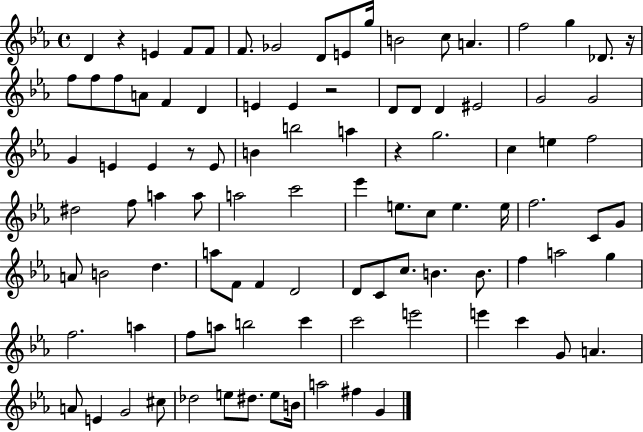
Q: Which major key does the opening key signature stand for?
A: Eb major